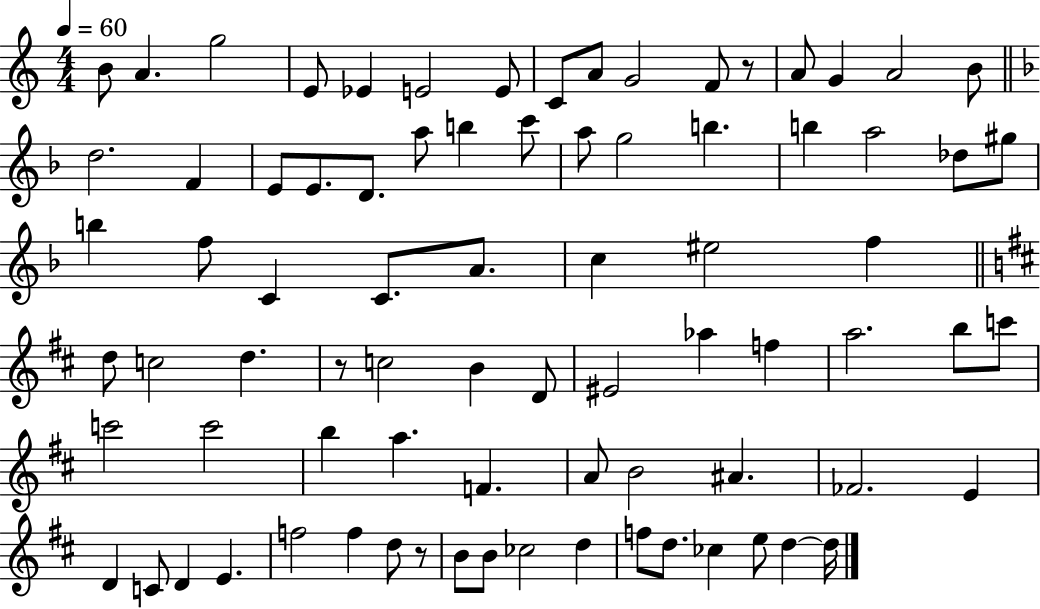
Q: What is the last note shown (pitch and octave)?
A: D5